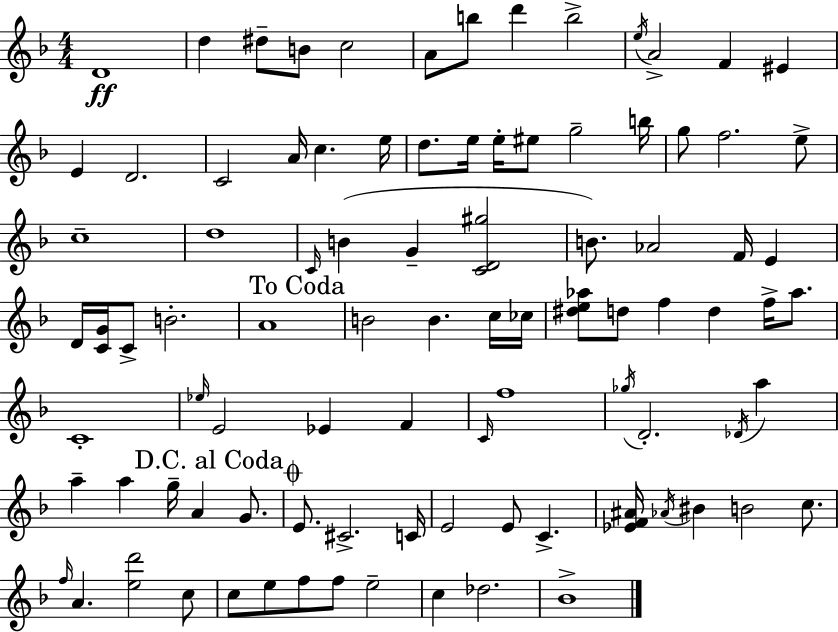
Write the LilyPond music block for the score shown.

{
  \clef treble
  \numericTimeSignature
  \time 4/4
  \key d \minor
  d'1\ff | d''4 dis''8-- b'8 c''2 | a'8 b''8 d'''4 b''2-> | \acciaccatura { e''16 } a'2-> f'4 eis'4 | \break e'4 d'2. | c'2 a'16 c''4. e''16 | d''8. e''16 e''16-. eis''8 g''2-- b''16 | g''8 f''2. e''8-> | \break c''1-- | d''1 | \grace { c'16 } b'4( g'4-- <c' d' gis''>2 | b'8.) aes'2 f'16 e'4 | \break d'16 <c' g'>16 c'8-> b'2.-. | a'1 | \once \override Score.RehearsalMark.break-visibility = #begin-of-line-invisible \once \override Score.RehearsalMark.self-alignment-X = #RIGHT \mark "To Coda" b'2 b'4. c''16 ces''16 | <dis'' e'' aes''>8 d''8 f''4 d''4 f''16-> aes''8. | \break c'1-. | \grace { ees''16 } e'2 ees'4 f'4 | \grace { c'16 } f''1 | \acciaccatura { ges''16 } d'2.-. \acciaccatura { des'16 } a''4 | \break a''4-- a''4 g''16-- a'4 g'8. | \once \override Score.RehearsalMark.break-visibility = #begin-of-line-invisible \once \override Score.RehearsalMark.self-alignment-X = #RIGHT \mark "D.C. al Coda" <>^\markup { \musicglyph "scripts.coda" } e'8. cis'2.-> c'16 | e'2 e'8 c'4.-> | <ees' f' ais'>16 \acciaccatura { aes'16 } bis'4 b'2 c''8. | \break \grace { f''16 } a'4. <e'' d'''>2 c''8 | c''8 e''8 f''8 f''8 e''2-- | c''4 des''2. | bes'1-> | \break \bar "|."
}